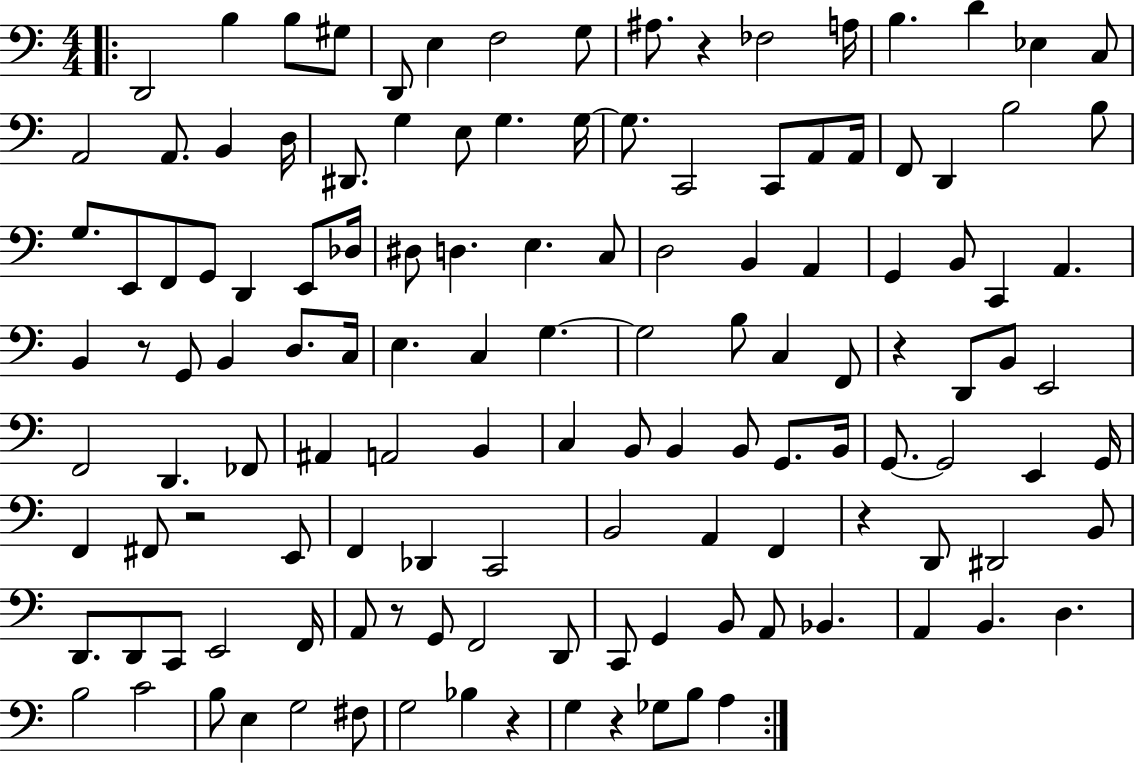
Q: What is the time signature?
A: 4/4